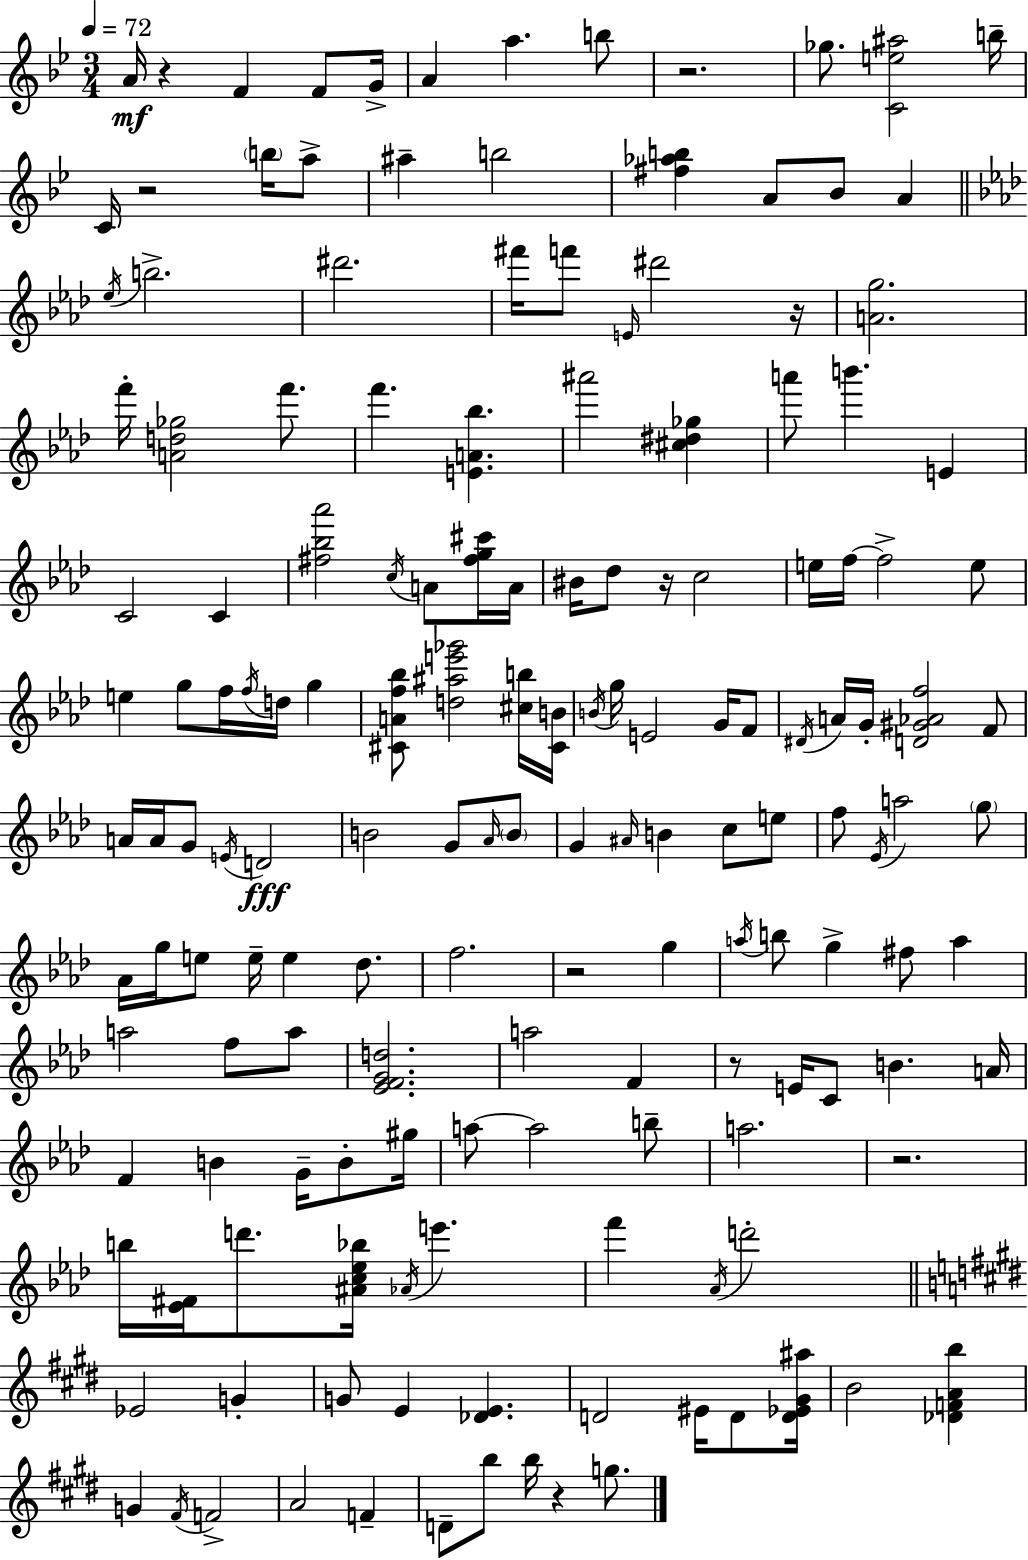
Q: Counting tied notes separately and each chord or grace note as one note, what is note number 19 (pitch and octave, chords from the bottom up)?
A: A4